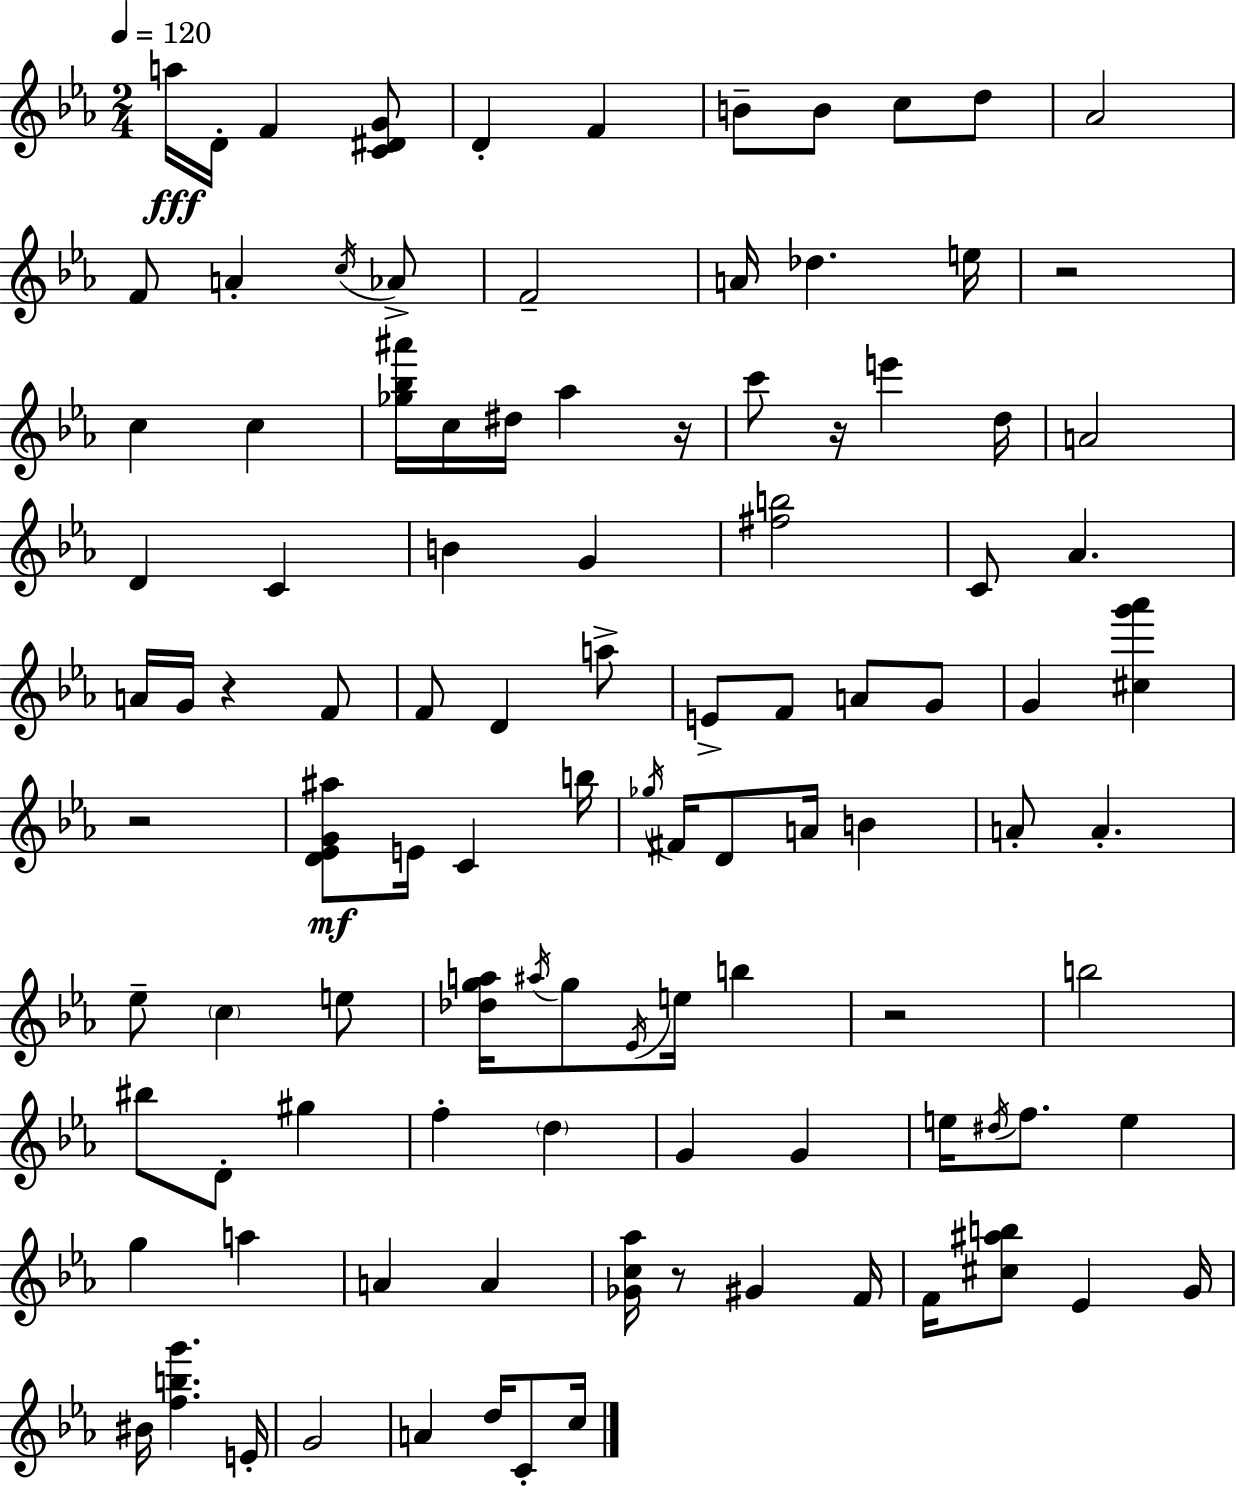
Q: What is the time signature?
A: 2/4